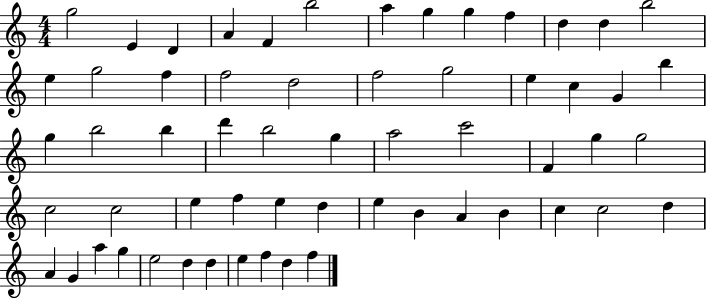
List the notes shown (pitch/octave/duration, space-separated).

G5/h E4/q D4/q A4/q F4/q B5/h A5/q G5/q G5/q F5/q D5/q D5/q B5/h E5/q G5/h F5/q F5/h D5/h F5/h G5/h E5/q C5/q G4/q B5/q G5/q B5/h B5/q D6/q B5/h G5/q A5/h C6/h F4/q G5/q G5/h C5/h C5/h E5/q F5/q E5/q D5/q E5/q B4/q A4/q B4/q C5/q C5/h D5/q A4/q G4/q A5/q G5/q E5/h D5/q D5/q E5/q F5/q D5/q F5/q